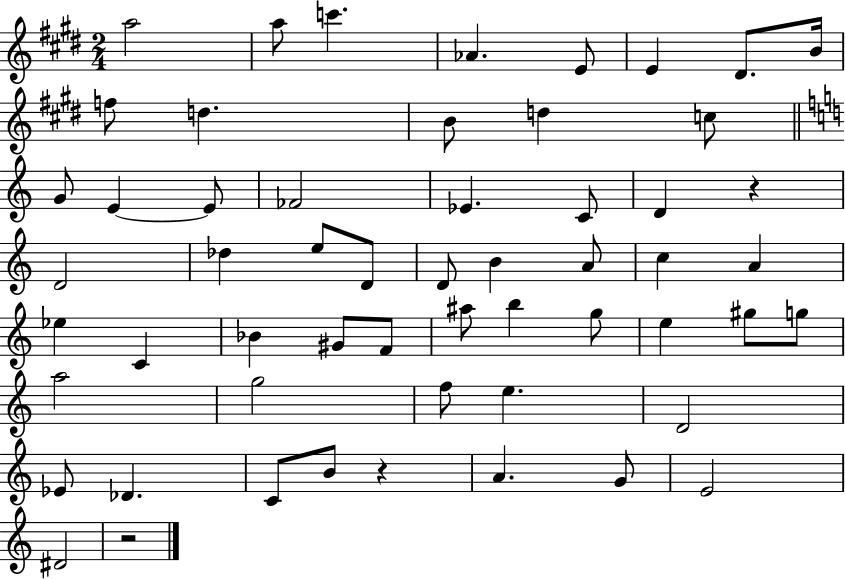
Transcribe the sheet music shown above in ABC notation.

X:1
T:
M:2/4
L:1/8
K:E
a4 | a =c'3 | _A3 E | E2 D3/2 B/2 |
=f =d3 | B =d2 =c ||
K:Am
G E2- E | _F4 | _E3 C | D2 z2 |
D4 | _d2 e =D | D B2 A | c2 A2 |
_e2 C2 | _B2 ^G F | ^a b2 g | e2 ^g =g |
a4 | g4 | f e3 | D4 |
_E _D3 | C B z2 | A3 G | E4 |
^D4 | z4 |]